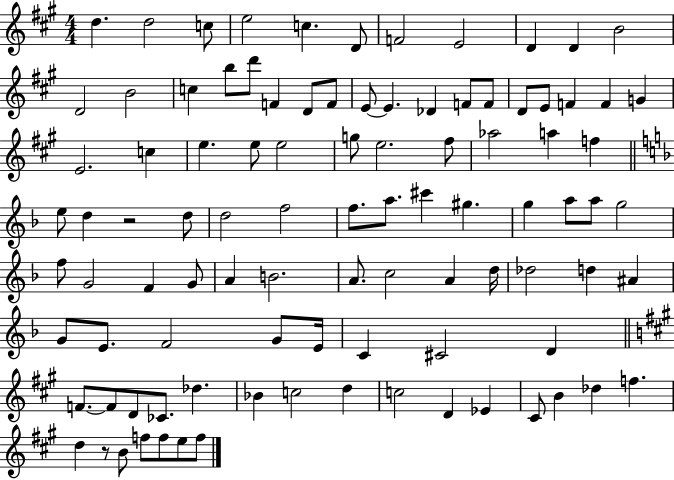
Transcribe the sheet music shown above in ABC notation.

X:1
T:
M:4/4
L:1/8
K:A
d3 d4 =c | e4 =c3 D | =F4 E4 | D2 D2 B4 |
D4 B4 | =c2 b d' =F2 D =F | E- E3 _D2 =F =F | D E =F2 =F2 =G2 |
E6 =c2 | e3 e e4 | =g e6 f | _a4 =a2 =f2 ||
K:F
e d2 z4 d | d4 f4 | f3/2 a3/2 ^c'2 ^g3 | g2 a a g4 |
f G4 F2 G | A2 =B6 | A3/2 c4 A2 d/2 | _d4 =d2 ^A2 |
G E3/2 F4 G E/2 | C2 ^C4 D2 ||
K:A
=F3/2- =F D _C3/2 _d3 | _B2 =c4 d2 | =c4 D2 _E2 | C B2 _d2 =f3 |
d2 z B =f =f e =f |]